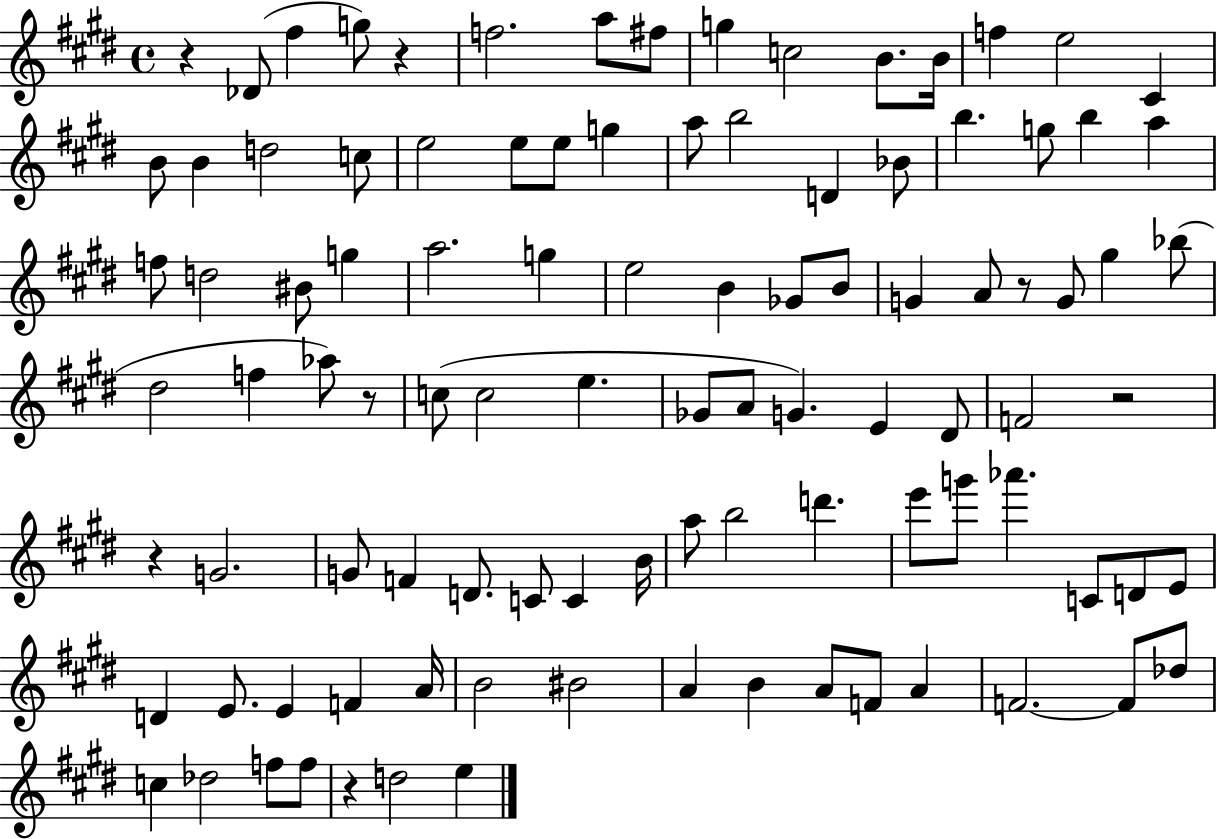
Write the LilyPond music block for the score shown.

{
  \clef treble
  \time 4/4
  \defaultTimeSignature
  \key e \major
  r4 des'8( fis''4 g''8) r4 | f''2. a''8 fis''8 | g''4 c''2 b'8. b'16 | f''4 e''2 cis'4 | \break b'8 b'4 d''2 c''8 | e''2 e''8 e''8 g''4 | a''8 b''2 d'4 bes'8 | b''4. g''8 b''4 a''4 | \break f''8 d''2 bis'8 g''4 | a''2. g''4 | e''2 b'4 ges'8 b'8 | g'4 a'8 r8 g'8 gis''4 bes''8( | \break dis''2 f''4 aes''8) r8 | c''8( c''2 e''4. | ges'8 a'8 g'4.) e'4 dis'8 | f'2 r2 | \break r4 g'2. | g'8 f'4 d'8. c'8 c'4 b'16 | a''8 b''2 d'''4. | e'''8 g'''8 aes'''4. c'8 d'8 e'8 | \break d'4 e'8. e'4 f'4 a'16 | b'2 bis'2 | a'4 b'4 a'8 f'8 a'4 | f'2.~ f'8 des''8 | \break c''4 des''2 f''8 f''8 | r4 d''2 e''4 | \bar "|."
}